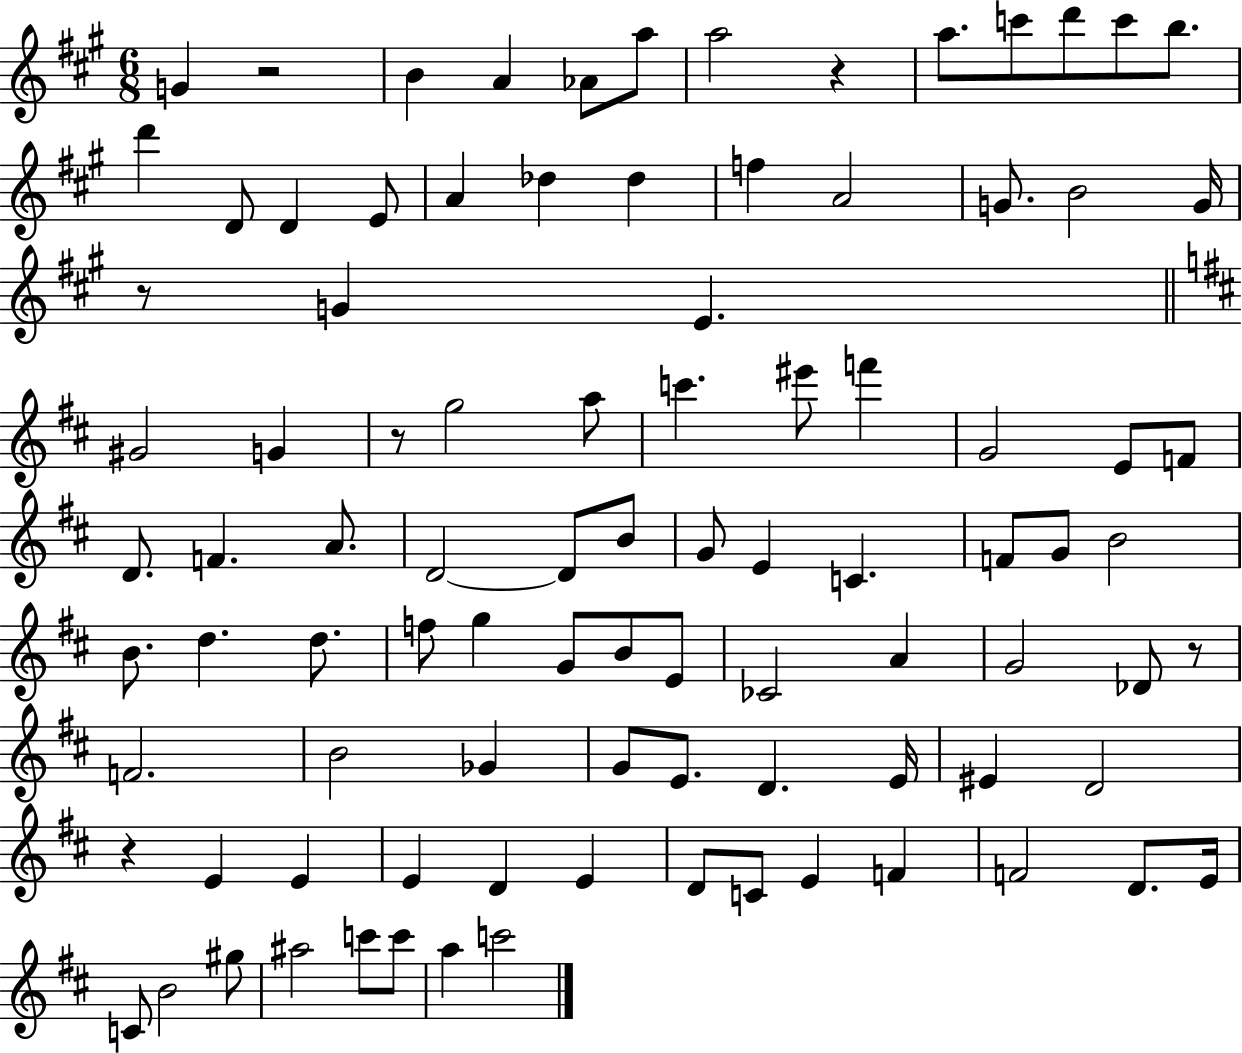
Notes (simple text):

G4/q R/h B4/q A4/q Ab4/e A5/e A5/h R/q A5/e. C6/e D6/e C6/e B5/e. D6/q D4/e D4/q E4/e A4/q Db5/q Db5/q F5/q A4/h G4/e. B4/h G4/s R/e G4/q E4/q. G#4/h G4/q R/e G5/h A5/e C6/q. E#6/e F6/q G4/h E4/e F4/e D4/e. F4/q. A4/e. D4/h D4/e B4/e G4/e E4/q C4/q. F4/e G4/e B4/h B4/e. D5/q. D5/e. F5/e G5/q G4/e B4/e E4/e Cb4/h A4/q G4/h Db4/e R/e F4/h. B4/h Gb4/q G4/e E4/e. D4/q. E4/s E#4/q D4/h R/q E4/q E4/q E4/q D4/q E4/q D4/e C4/e E4/q F4/q F4/h D4/e. E4/s C4/e B4/h G#5/e A#5/h C6/e C6/e A5/q C6/h